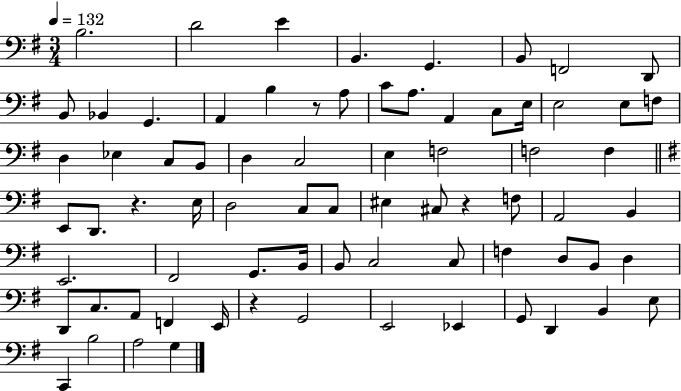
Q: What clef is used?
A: bass